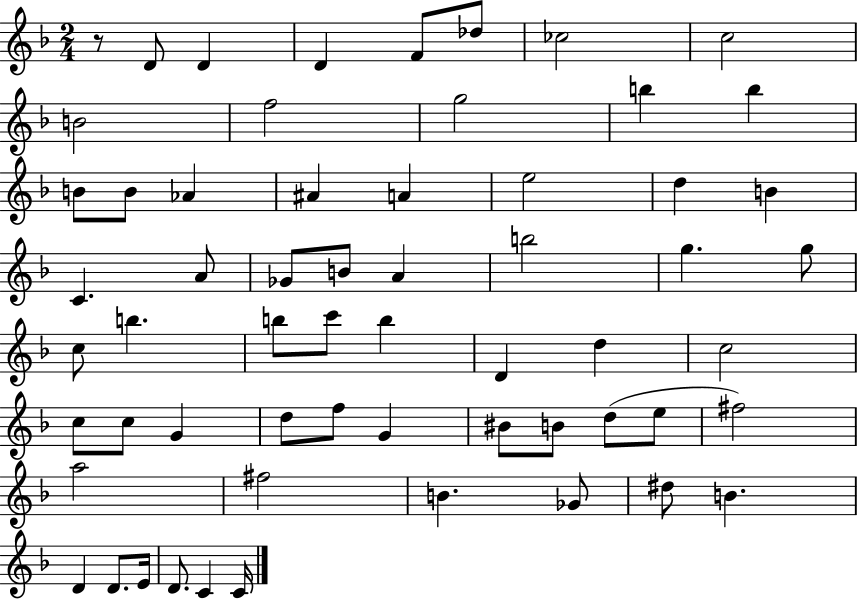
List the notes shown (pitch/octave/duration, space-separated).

R/e D4/e D4/q D4/q F4/e Db5/e Cb5/h C5/h B4/h F5/h G5/h B5/q B5/q B4/e B4/e Ab4/q A#4/q A4/q E5/h D5/q B4/q C4/q. A4/e Gb4/e B4/e A4/q B5/h G5/q. G5/e C5/e B5/q. B5/e C6/e B5/q D4/q D5/q C5/h C5/e C5/e G4/q D5/e F5/e G4/q B#4/e B4/e D5/e E5/e F#5/h A5/h F#5/h B4/q. Gb4/e D#5/e B4/q. D4/q D4/e. E4/s D4/e. C4/q C4/s